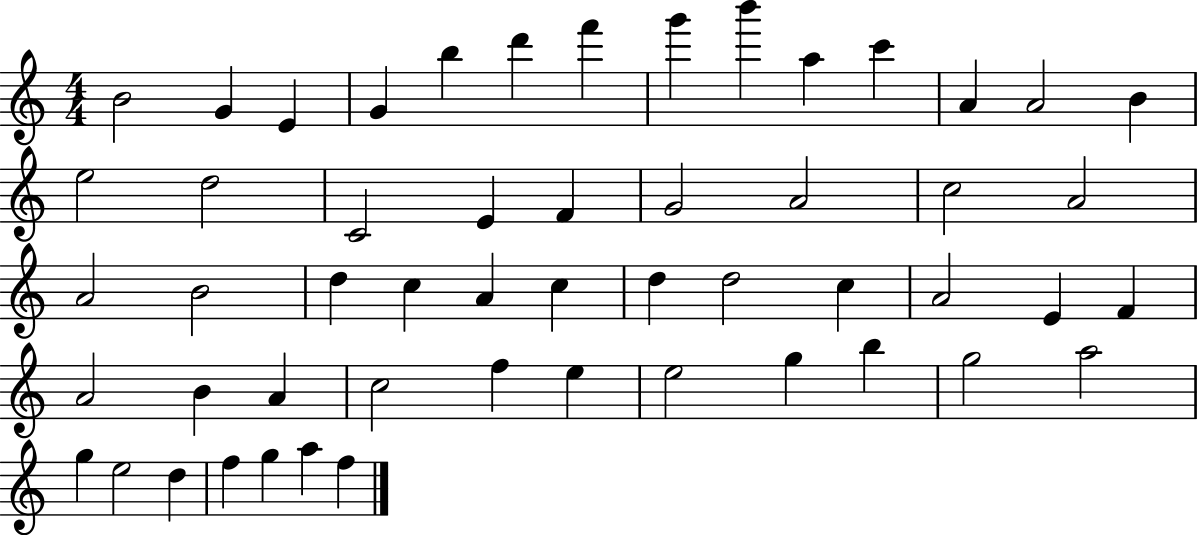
B4/h G4/q E4/q G4/q B5/q D6/q F6/q G6/q B6/q A5/q C6/q A4/q A4/h B4/q E5/h D5/h C4/h E4/q F4/q G4/h A4/h C5/h A4/h A4/h B4/h D5/q C5/q A4/q C5/q D5/q D5/h C5/q A4/h E4/q F4/q A4/h B4/q A4/q C5/h F5/q E5/q E5/h G5/q B5/q G5/h A5/h G5/q E5/h D5/q F5/q G5/q A5/q F5/q